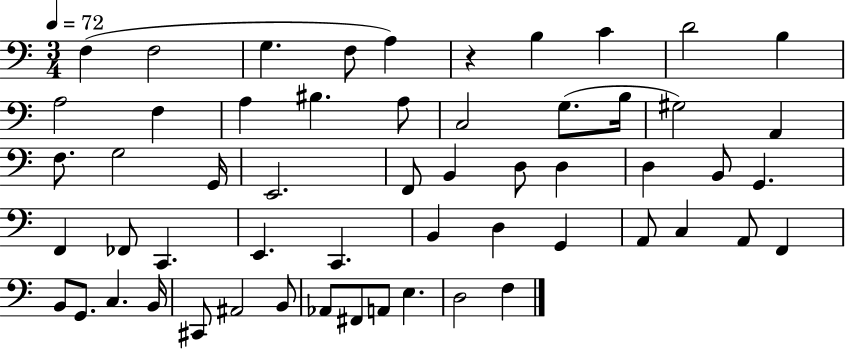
F3/q F3/h G3/q. F3/e A3/q R/q B3/q C4/q D4/h B3/q A3/h F3/q A3/q B#3/q. A3/e C3/h G3/e. B3/s G#3/h A2/q F3/e. G3/h G2/s E2/h. F2/e B2/q D3/e D3/q D3/q B2/e G2/q. F2/q Fb2/e C2/q. E2/q. C2/q. B2/q D3/q G2/q A2/e C3/q A2/e F2/q B2/e G2/e. C3/q. B2/s C#2/e A#2/h B2/e Ab2/e F#2/e A2/e E3/q. D3/h F3/q